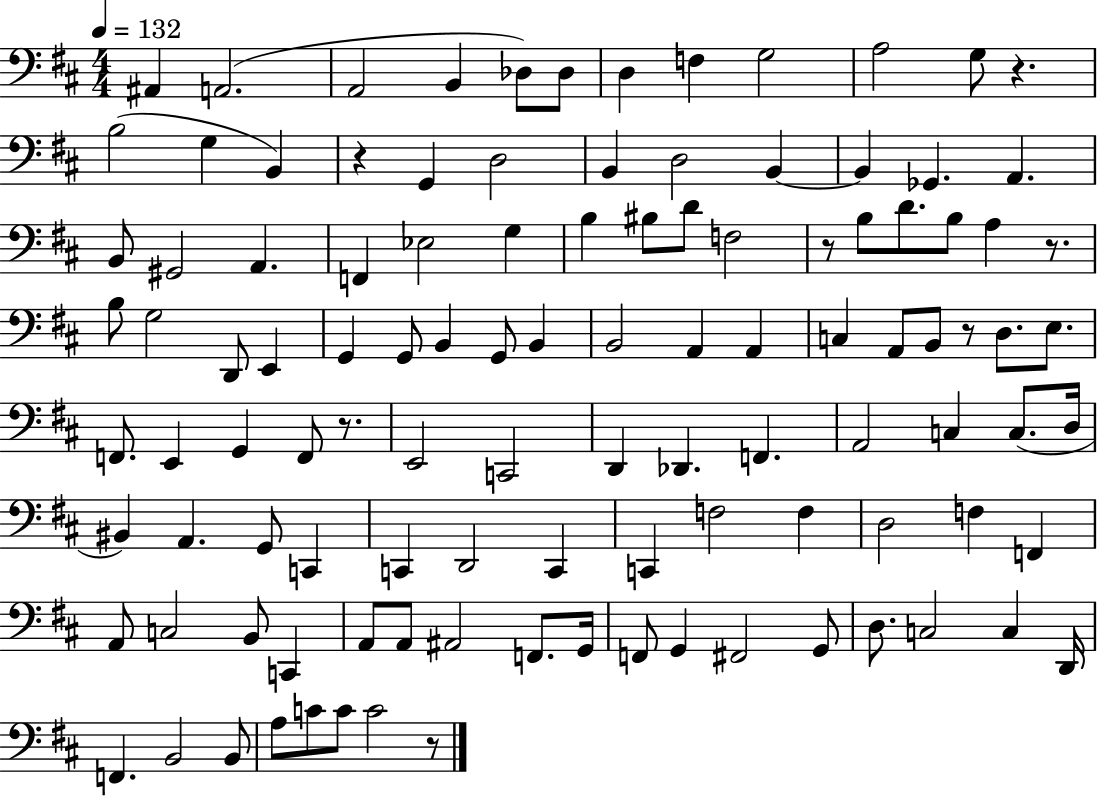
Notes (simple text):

A#2/q A2/h. A2/h B2/q Db3/e Db3/e D3/q F3/q G3/h A3/h G3/e R/q. B3/h G3/q B2/q R/q G2/q D3/h B2/q D3/h B2/q B2/q Gb2/q. A2/q. B2/e G#2/h A2/q. F2/q Eb3/h G3/q B3/q B#3/e D4/e F3/h R/e B3/e D4/e. B3/e A3/q R/e. B3/e G3/h D2/e E2/q G2/q G2/e B2/q G2/e B2/q B2/h A2/q A2/q C3/q A2/e B2/e R/e D3/e. E3/e. F2/e. E2/q G2/q F2/e R/e. E2/h C2/h D2/q Db2/q. F2/q. A2/h C3/q C3/e. D3/s B#2/q A2/q. G2/e C2/q C2/q D2/h C2/q C2/q F3/h F3/q D3/h F3/q F2/q A2/e C3/h B2/e C2/q A2/e A2/e A#2/h F2/e. G2/s F2/e G2/q F#2/h G2/e D3/e. C3/h C3/q D2/s F2/q. B2/h B2/e A3/e C4/e C4/e C4/h R/e